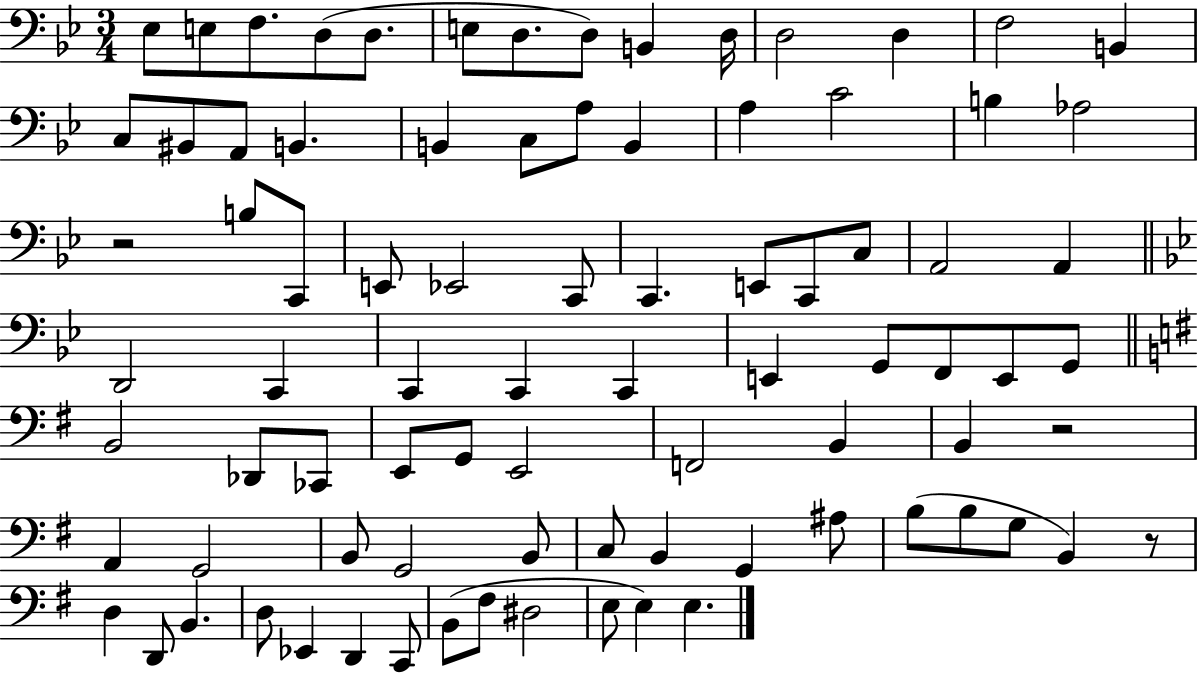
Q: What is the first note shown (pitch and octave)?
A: Eb3